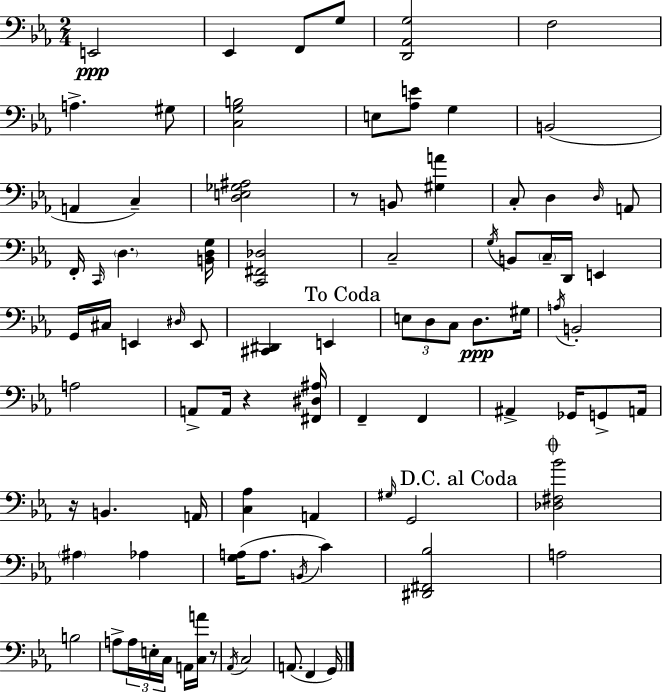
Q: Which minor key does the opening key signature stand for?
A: C minor